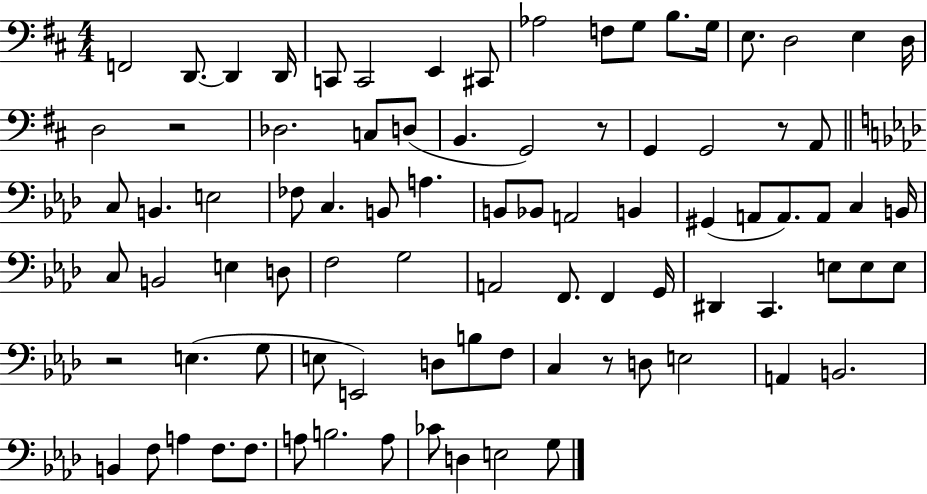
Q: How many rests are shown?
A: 5